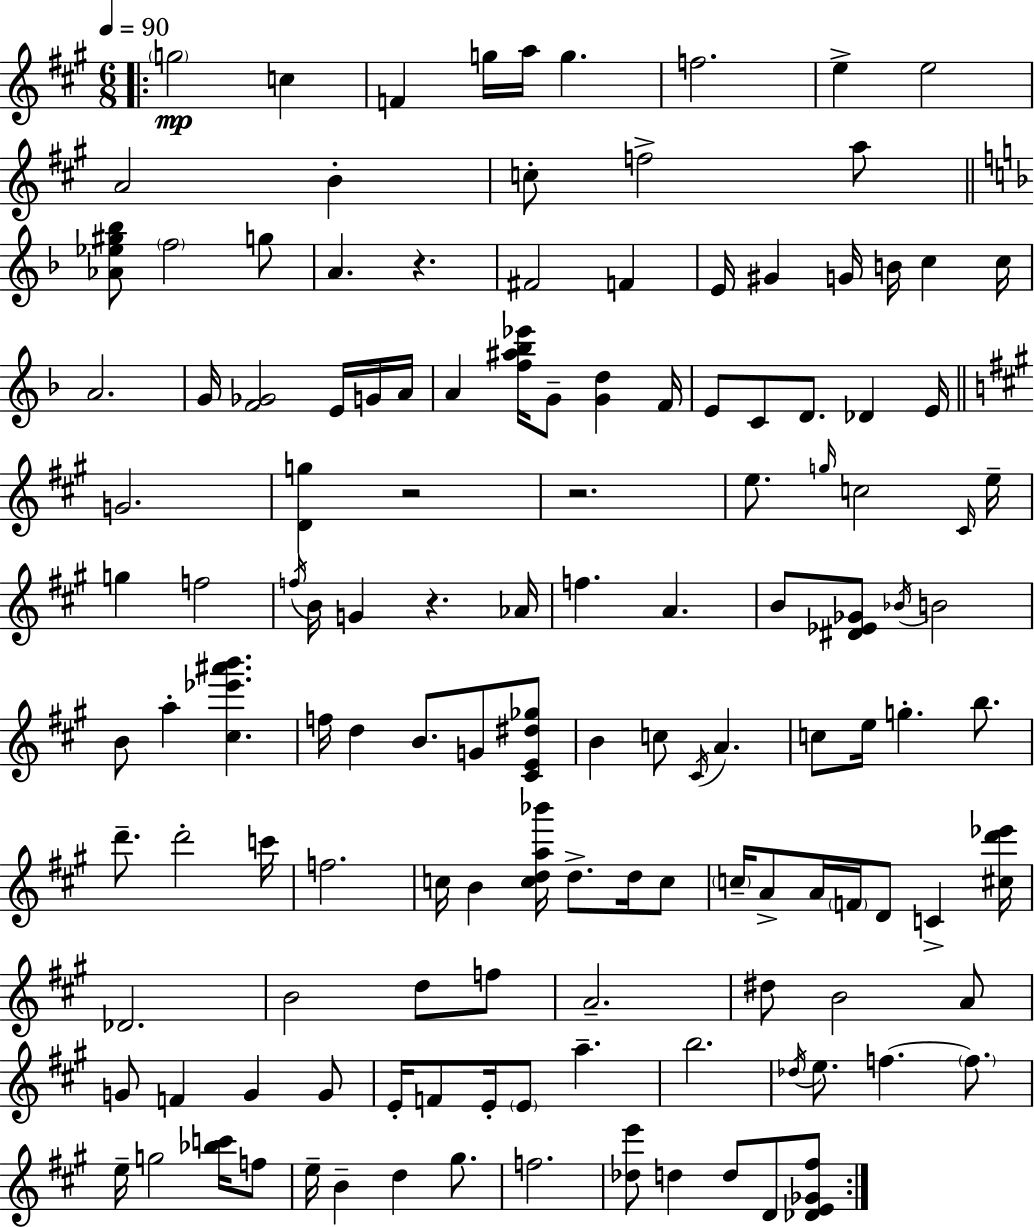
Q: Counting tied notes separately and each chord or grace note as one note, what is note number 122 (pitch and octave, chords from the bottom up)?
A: B4